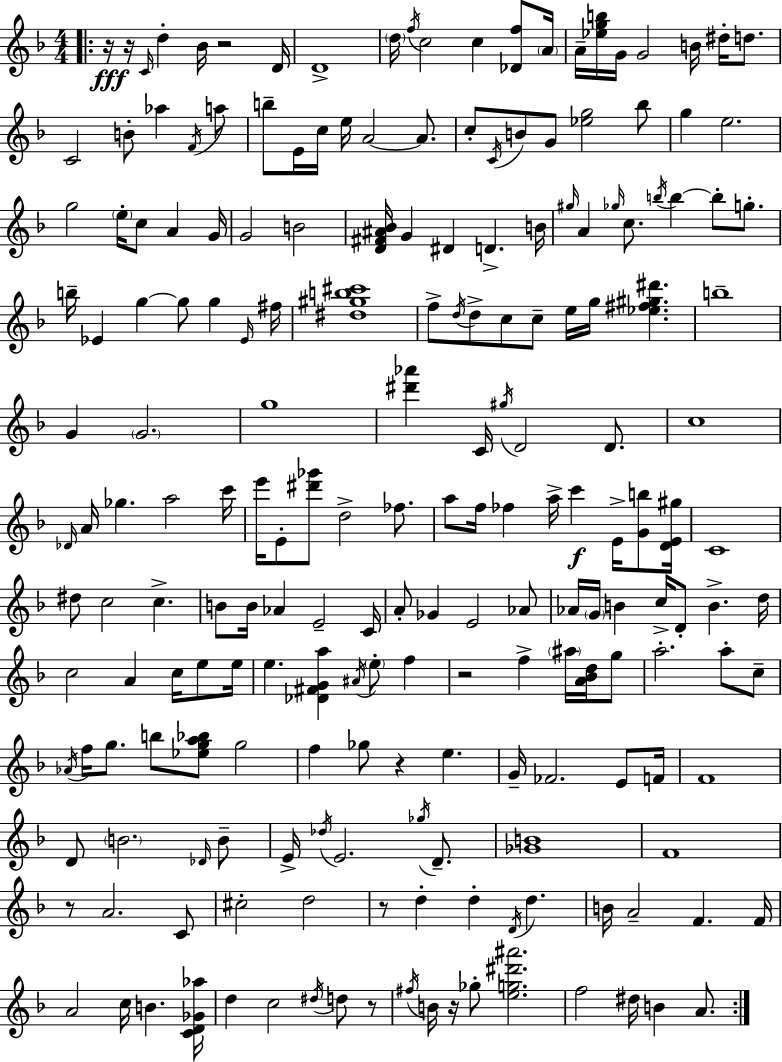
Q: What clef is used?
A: treble